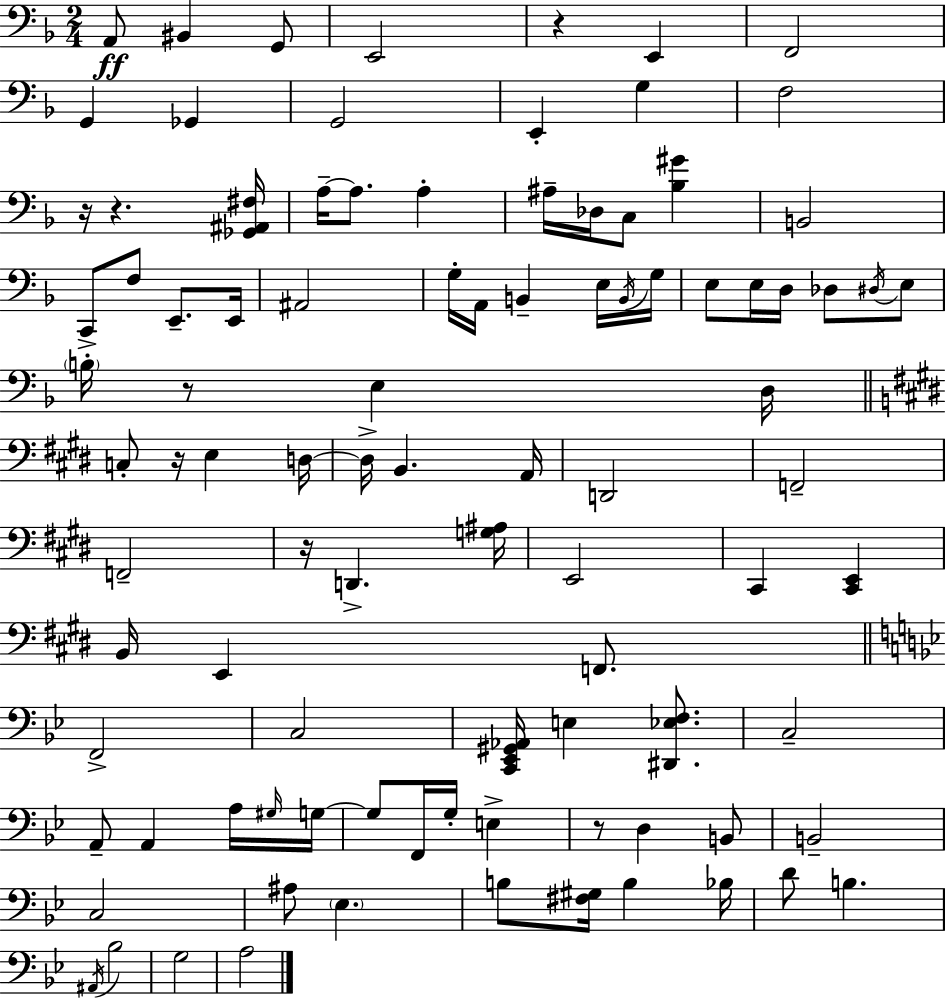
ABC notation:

X:1
T:
M:2/4
L:1/8
K:F clef=bass
!ff!A,, ^B,,2 G,, | E,,4 | z2 E,,2 | F,,4 |
G,,2 _G,,2 | G,,4 | .E,,2 G,2 | F,4 |
z/2 z3 [_G,,^A,,^F,]/2 | !tenuto!A,/2- A,3/2 .A,2 | !tenuto!^A,/2 _D,/2 C, [B,^G]2 | =B,,4 |
!accent!C,, F, !tenuto!E,,3/2 E,,/2 | ^A,,4 | .G,/2 A,,/2 !tenuto!=B,,2 E,/2 {/=B,,/2} G,/2 | E, E,/2 D,/2 _D, {/^D,/2} E, |
.=B,/2 z E,2 D,/2 ||
K:E clef=bass
.=C, z/2 E,2 =D,/2- | !accent!=D,/2 B,,3 A,,/2 | =D,,4 | !tenuto!=F,,4 |
!tenuto!=F,,4 | z/2 !accent!=D,,3 [=G,^A,]/2 | E,,4 | C,,2 [C,,E,,]2 |
B,,/2 E,,2 =F,,3/2 ||
K:Gm clef=bass
!accent!F,,4 | C,4 | [C,,E,,^G,,_A,,]/2 =E,2 [^D,,_E,F,]3/2 | !tenuto!C,4 |
!tenuto!A,, A,,2 A,/2 {^G,/2} =G,/2- | G, F,,/2 .G,/2 !accent!=E,2 | z D,2 =B,, | !tenuto!=B,,4 |
C,4 | ^A, E,3 | =B, [^F,^G,]/2 =B,2 _B,/2 | D =B,3 |
{/^A,,/2} B,4 | G,4 | A,4 |]